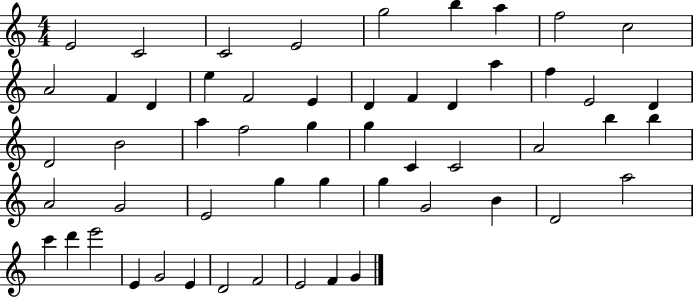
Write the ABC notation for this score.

X:1
T:
M:4/4
L:1/8
K:C
E4 C4 | C4 E4 | g4 b2 a2 | f4 c4 |
A4 F2 D2 | e2 F4 E2 | D2 F2 D2 a2 | f2 E4 D2 |
D4 B4 | a2 f4 g2 | g2 C2 C4 | A4 b2 b2 |
A4 G4 | E4 g2 g2 | g2 G4 B2 | D4 a4 |
c'2 d'2 e'4 | E2 G4 E2 | D4 F4 | E4 F2 G2 |]